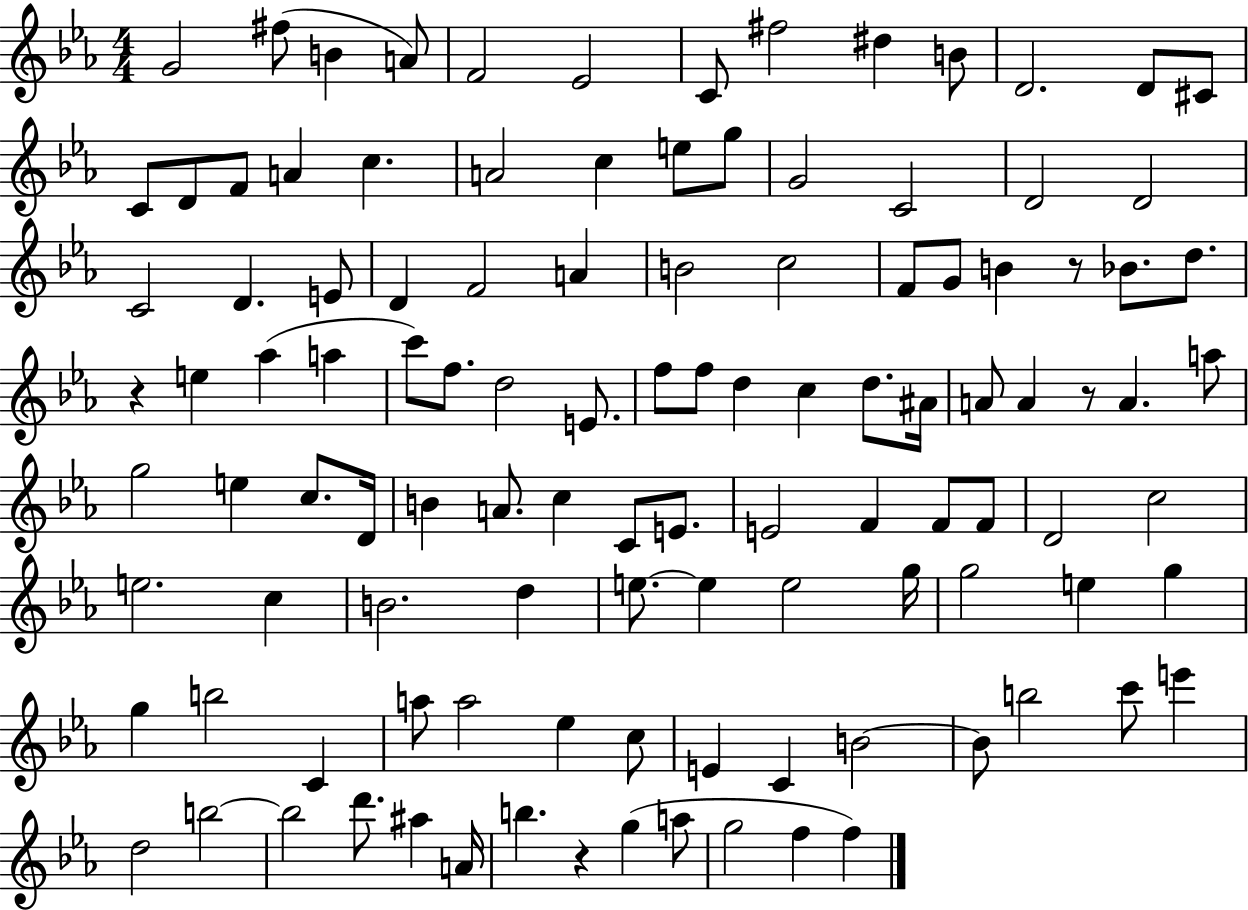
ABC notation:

X:1
T:
M:4/4
L:1/8
K:Eb
G4 (^f =B2 =A) | F4 E4 | C ^f4 ^d2 =B | D6 D ^C |
C D F =A2 c3 | =A4 c2 =e g | G4 C4 | D4 D4 |
C4 D3 =E | D2 F4 =A2 | =B4 c4 | F G =B2 z _B3/2 d3/2 |
z2 =e2 (a2 =a2 | c') f3/2 d4 =E3/2 | f f d2 c2 d3/2 ^A/2 | =A =A2 z =A3 =a |
g4 =e2 c3/2 D/2 | =B2 =A3/2 c2 C =E3/2 | =E4 F2 F F | D4 c4 |
=e6 c2 | =B6 d2 | =e3/2- =e2 =e4 g/2 | g4 =e2 g2 |
g2 =b4 C2 | =a =a4 e2 c | =E2 C2 =B4- | =B =b4 c' =e'2 |
d4 =b4- | =b4 d'3/2 ^a2 =A/2 | =b3 z2 (g2 =a | g4 f2 f2) |]